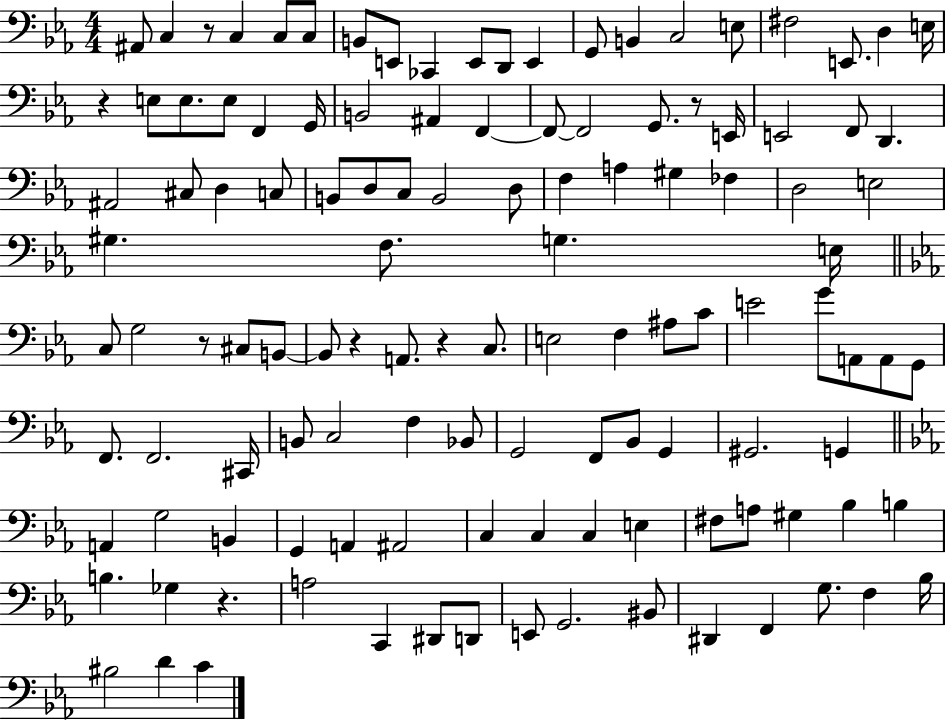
X:1
T:
M:4/4
L:1/8
K:Eb clef=bass
^A,, C,2 z C,2 C, C, | =B,, =E,, _C,,2 =E,, D,, =E,,2 | G,, =B,,2 C,4 =E, | ^F,4 =E,,3/2 D,2 =E,/2 |
z2 =E, =E,3/2 =E, F,,2 G,,/2 | =B,,4 ^A,,2 F,,2- | F,,- F,,4 G,,3/2 z =E,,/2 | =E,,4 F,, D,,3 |
^A,,4 ^C, D,2 =C, | =B,, D, C, =B,,4 D, | F,2 =A,2 ^G,2 _F,2 | D,4 =E,4 |
^G,3 F,3/2 =G,3 =E,/2 ||
K:Cm clef=bass
C, G,4 z ^C, =B,,- | =B,, z2 =A,,3/2 z2 C,3/2 | =E,4 F,2 ^A, C | =E4 G =A,, =A,, G,, |
F,,3/2 F,,6 ^C,,/2 | =B,, C,4 F,2 _B,, | G,,4 F,, B,, G,,2 | ^G,,6 =G,,2 ||
K:Eb clef=bass
=A,,2 G,4 =B,,2 | G,,2 =A,,2 ^A,,4 | C,2 C,2 C,2 =E,2 | ^F, =A, ^G,2 B,2 =B,2 |
=B,3 _G,2 z3 | =A,4 C,,2 ^D,, =D,, | =E,, G,,6 ^B,, | ^D,,2 F,,2 G,3/2 F,2 B,/2 |
^B,4 D2 C2 |]